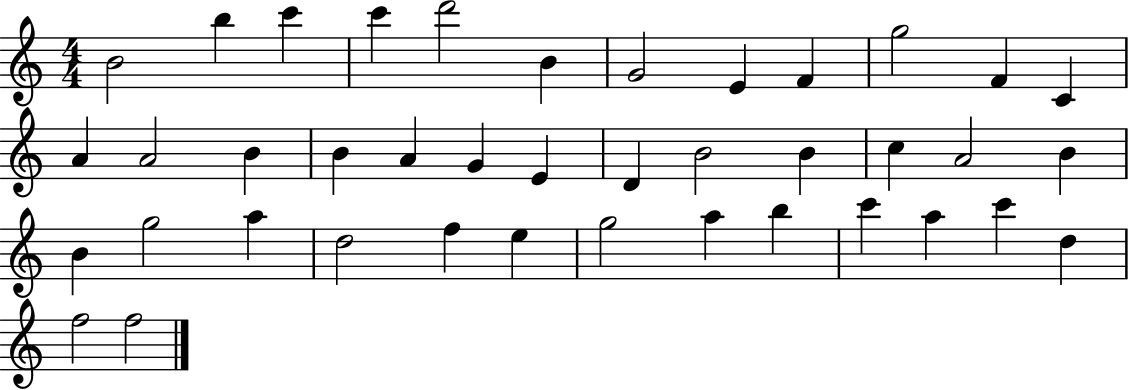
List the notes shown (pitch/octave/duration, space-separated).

B4/h B5/q C6/q C6/q D6/h B4/q G4/h E4/q F4/q G5/h F4/q C4/q A4/q A4/h B4/q B4/q A4/q G4/q E4/q D4/q B4/h B4/q C5/q A4/h B4/q B4/q G5/h A5/q D5/h F5/q E5/q G5/h A5/q B5/q C6/q A5/q C6/q D5/q F5/h F5/h